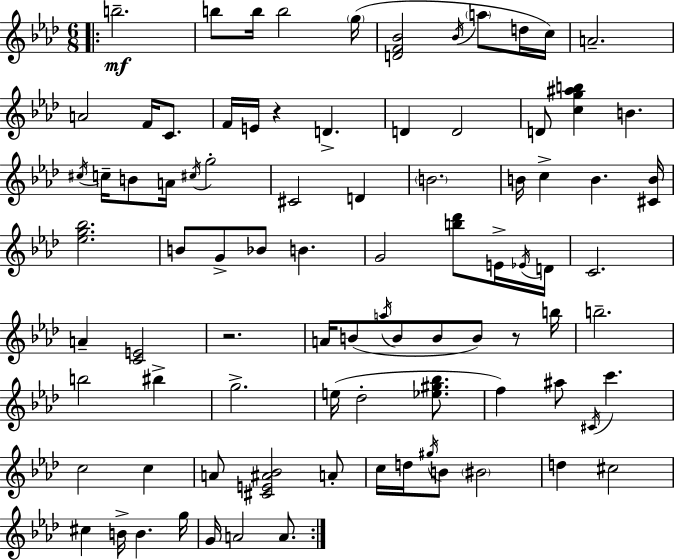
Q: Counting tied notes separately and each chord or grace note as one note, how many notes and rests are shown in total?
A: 88